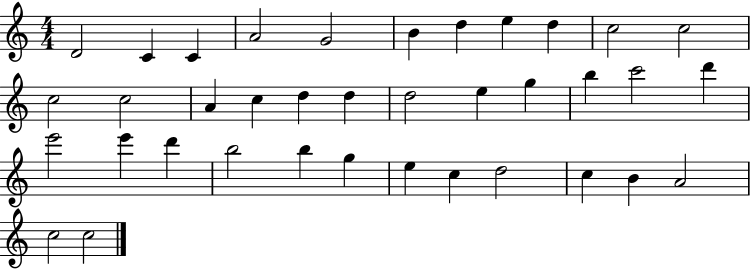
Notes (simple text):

D4/h C4/q C4/q A4/h G4/h B4/q D5/q E5/q D5/q C5/h C5/h C5/h C5/h A4/q C5/q D5/q D5/q D5/h E5/q G5/q B5/q C6/h D6/q E6/h E6/q D6/q B5/h B5/q G5/q E5/q C5/q D5/h C5/q B4/q A4/h C5/h C5/h